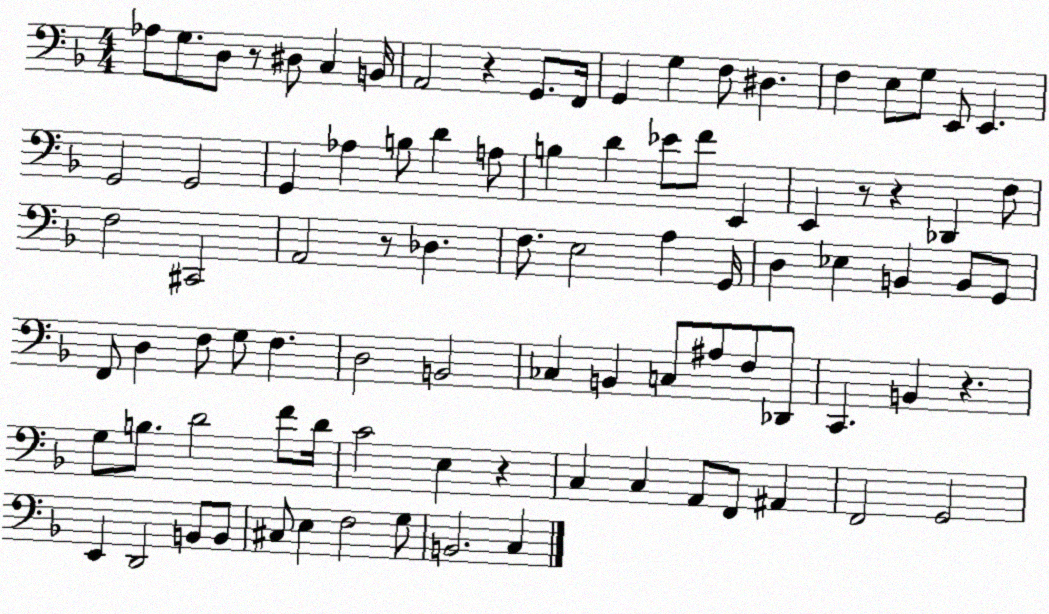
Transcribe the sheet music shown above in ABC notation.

X:1
T:
M:4/4
L:1/8
K:F clef=bass
_A, G,3/2 D, z ^D, C,2 =B,,/2 | A,,4 z2 G,,3/2 F,,/2 | G,,2 G,2 F, ^D,3 | F,2 E, G, E,, E,,3 |
G,,4 G,,4 | G,,2 _A,2 =B, D2 =A, | =B,2 D2 _E F =E,,2 | E,,2 z z2 _D,,2 F, |
F,4 ^C,,4 | A,,4 z _D,3 | F,3/2 E,4 A,2 G,,/2 | D,2 _E,2 =B,,2 =B,, G,, |
F,, D,2 F, G, F,3 | D,4 =B,,4 | _C,2 =B,,2 =C, ^A, F, _D,, | C,,3 =B,,2 z3 |
G, =B,3/2 D4 F D/2 | C4 E,2 z2 | C,2 C,2 A,, F,, ^A,,2 | F,,4 G,,4 |
E,,2 D,,4 =B,, =B,, | ^C, E,2 F,4 G, | =B,,6 C,2 |]